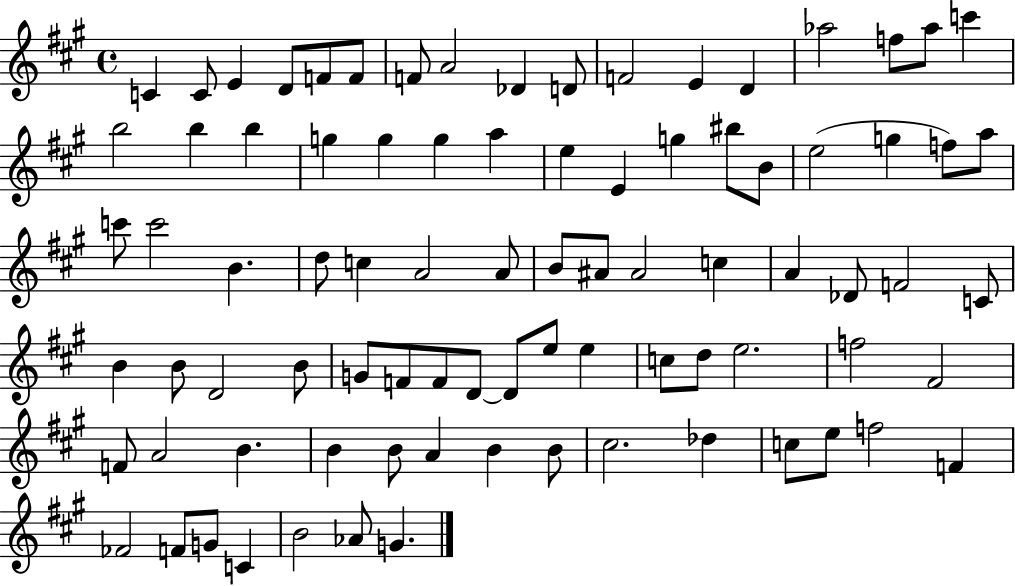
X:1
T:
M:C
L:1/8
K:A
=C2 =C E2 D =F =F | =F A4 _D2 =D | =F4 E2 D2 | _a4 =f _a =c'2 |
b4 b2 b2 | =g2 =g2 =g2 a2 | e2 E2 =g2 ^b =B | (e4 =g2 =f) a |
=c' =c'4 B3 | d =c2 A4 A | B ^A ^A4 =c2 | A2 _D =F4 =C |
B2 B D4 B | =G =F =F D- D e e2 | =c d e6 | =f4 ^F4 |
=F A4 B3 | B2 B A2 B2 B | c6 _d2 | =c e =f4 =F2 |
_F4 =F =G =C2 | B4 _A =G3 |]